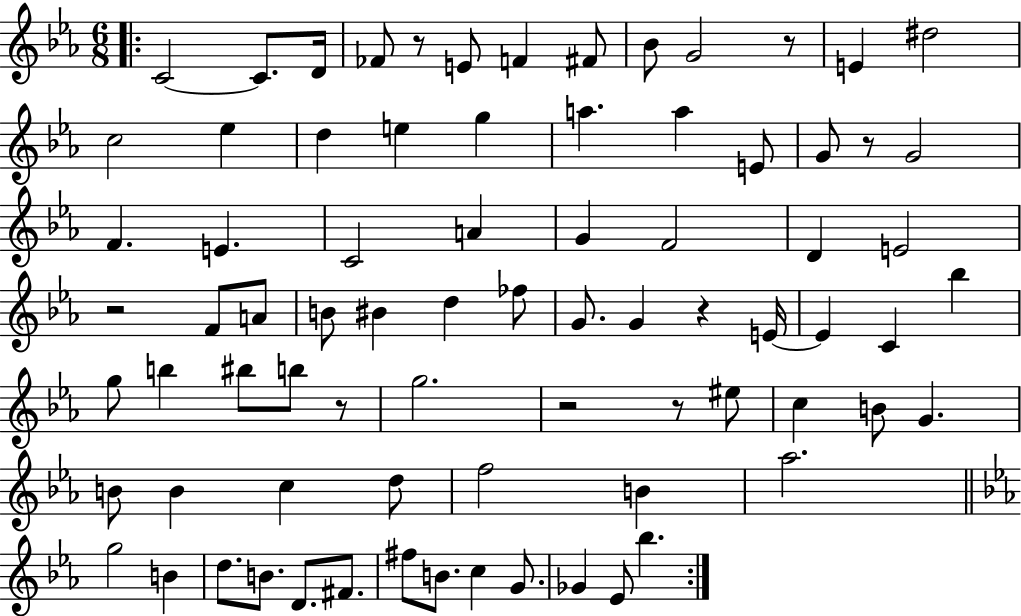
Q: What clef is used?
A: treble